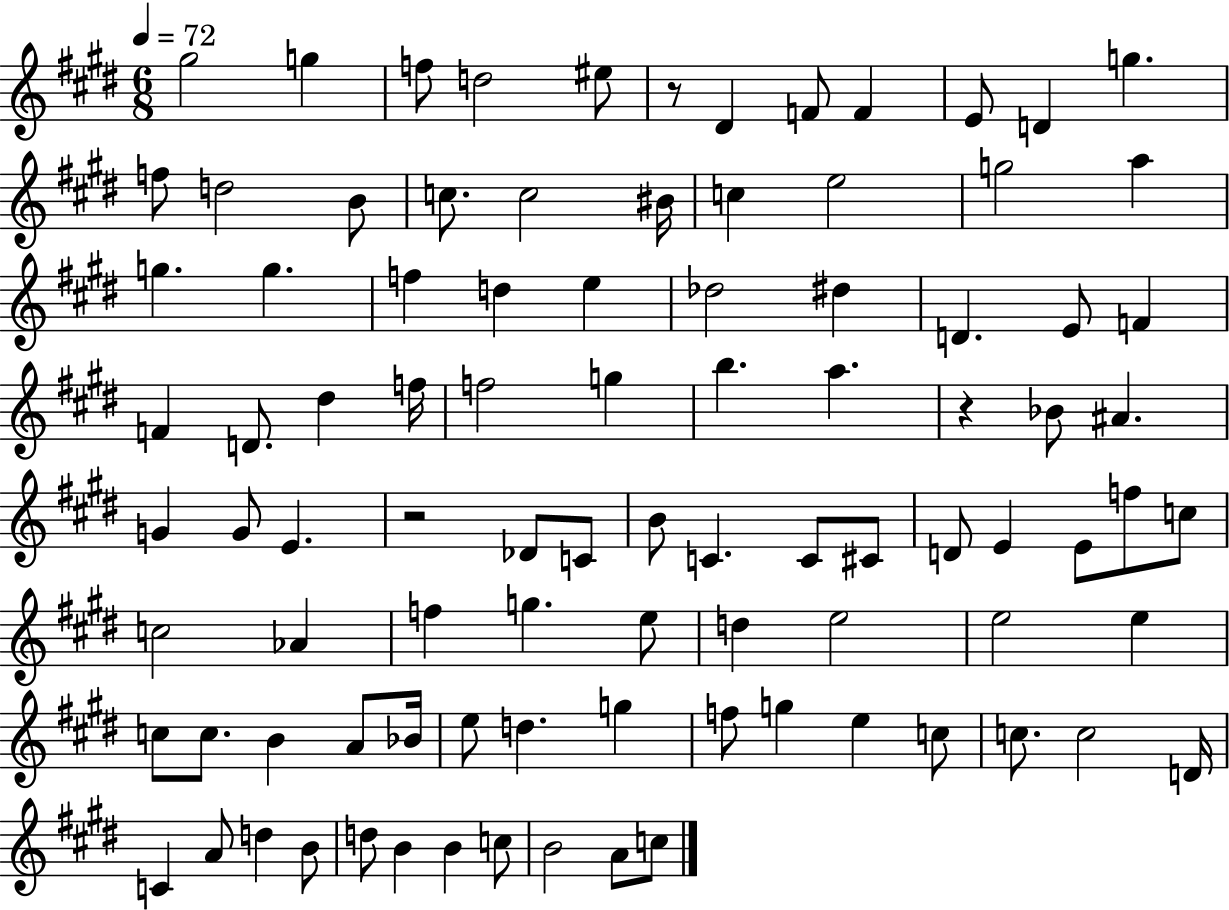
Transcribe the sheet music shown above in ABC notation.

X:1
T:
M:6/8
L:1/8
Q:1/4=72
K:E
g4 =g2 | =f =d4 ^e | z D2 =F =F2 | E =D2 =g3 |
=f =d4 B | =c3/2 =c4 ^B/2 | =c2 e4 | =g4 a2 |
=g3 =g3 | =f2 =d2 e2 | _d4 ^d2 | =D3 E =F2 |
=F2 =D3/2 ^d2 =f/2 | =f4 =g2 | b3 a3 | z2 _B ^A3 |
=G2 =G E3 | z4 _D =C | B =C3 =C ^C | =D E2 E =f =c |
=c4 _A2 | =f2 =g3 e | =d2 e4 | e4 e2 |
=c =c3/2 B2 A _B/2 | e =d3 =g2 | =f =g2 e2 =c | =c3/2 =c4 =D/2 |
=C2 A =d2 B | =d B2 B2 =c | B4 A =c |]